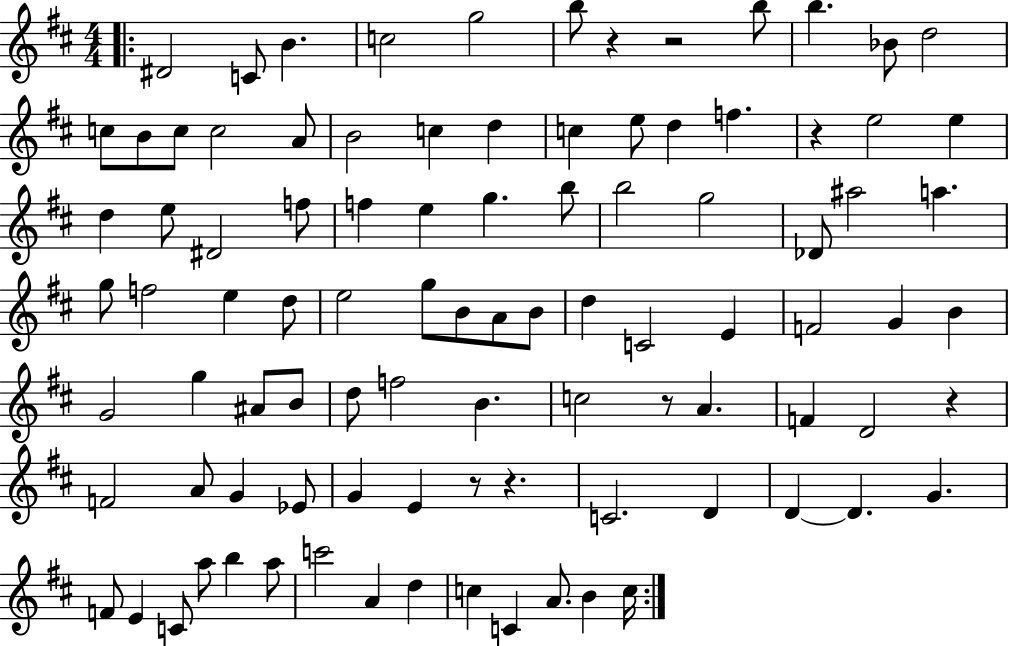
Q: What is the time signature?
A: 4/4